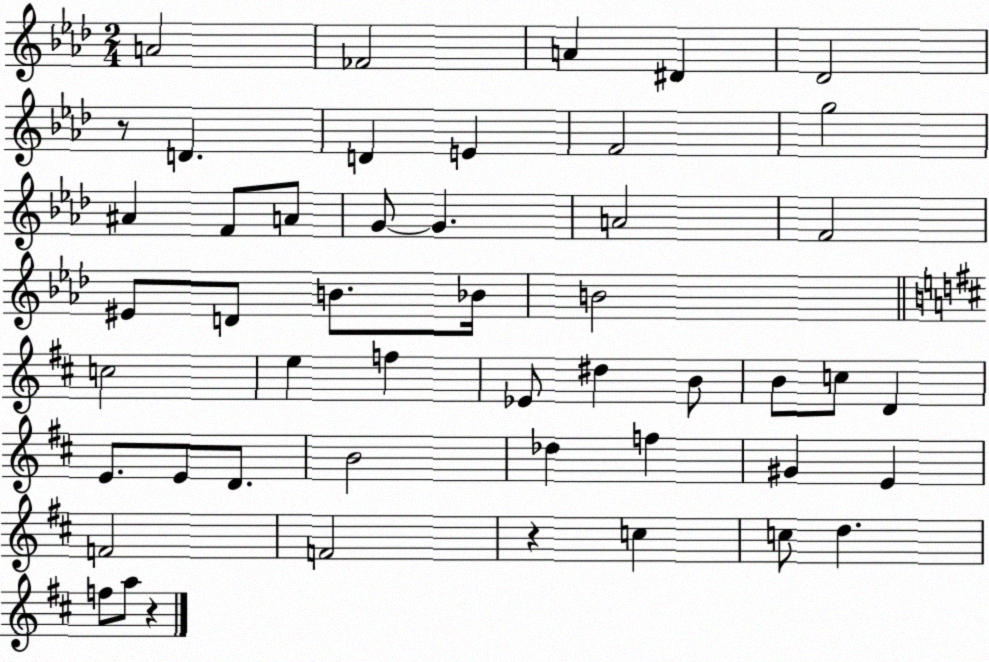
X:1
T:
M:2/4
L:1/8
K:Ab
=A4 | _F4 | =A2 ^D2 | D4 |
z =D3 | =D2 =E2 | F4 | g4 |
^A2 F =A | G- G3 | =A4 | F4 |
^E =D =B3/2 _B/2 | =B4 ||
K:D
=c4 | e2 =f2 | _E ^d2 B | B =c D2 |
E3/2 E D3/2 | B4 | _d2 =f2 | ^G2 E2 |
=F4 | =F4 | z2 =c2 | =c d3 |
=f a z2 |]